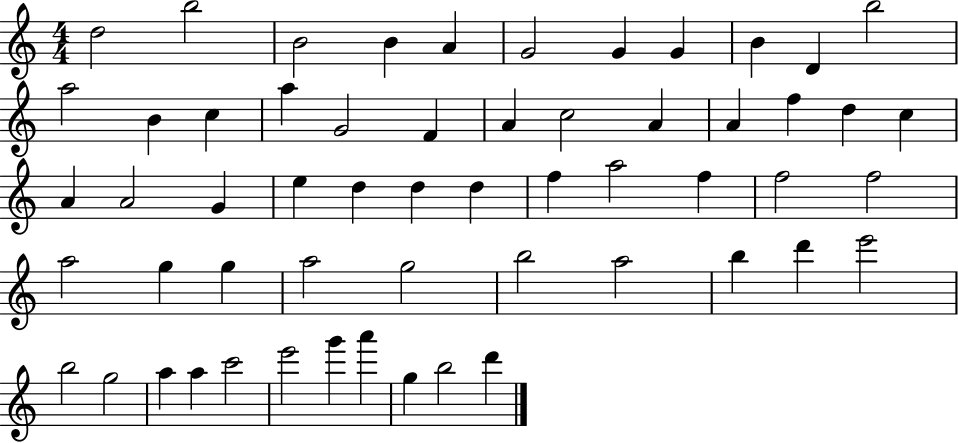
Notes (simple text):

D5/h B5/h B4/h B4/q A4/q G4/h G4/q G4/q B4/q D4/q B5/h A5/h B4/q C5/q A5/q G4/h F4/q A4/q C5/h A4/q A4/q F5/q D5/q C5/q A4/q A4/h G4/q E5/q D5/q D5/q D5/q F5/q A5/h F5/q F5/h F5/h A5/h G5/q G5/q A5/h G5/h B5/h A5/h B5/q D6/q E6/h B5/h G5/h A5/q A5/q C6/h E6/h G6/q A6/q G5/q B5/h D6/q